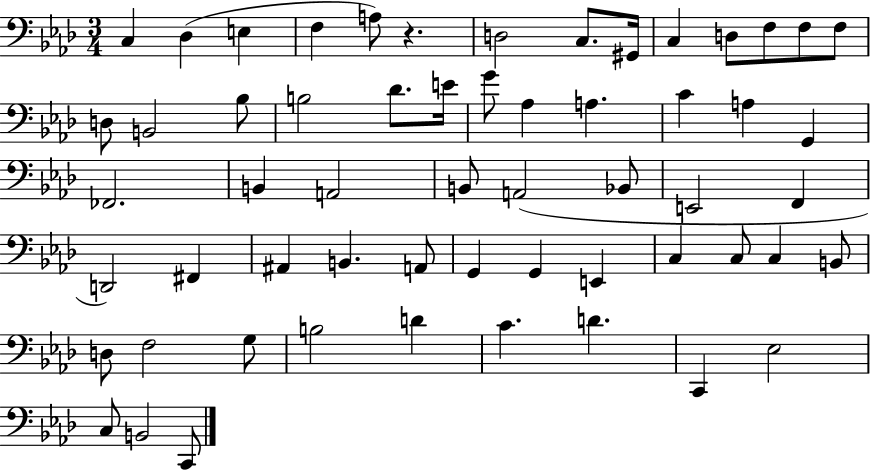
C3/q Db3/q E3/q F3/q A3/e R/q. D3/h C3/e. G#2/s C3/q D3/e F3/e F3/e F3/e D3/e B2/h Bb3/e B3/h Db4/e. E4/s G4/e Ab3/q A3/q. C4/q A3/q G2/q Fb2/h. B2/q A2/h B2/e A2/h Bb2/e E2/h F2/q D2/h F#2/q A#2/q B2/q. A2/e G2/q G2/q E2/q C3/q C3/e C3/q B2/e D3/e F3/h G3/e B3/h D4/q C4/q. D4/q. C2/q Eb3/h C3/e B2/h C2/e